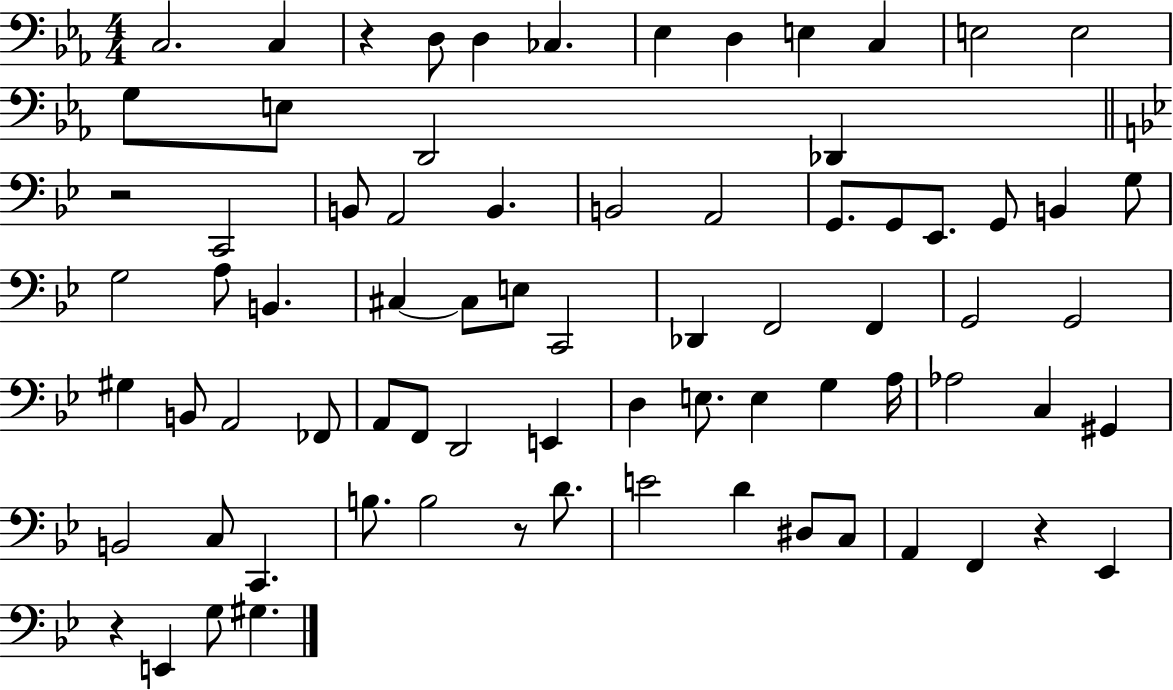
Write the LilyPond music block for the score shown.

{
  \clef bass
  \numericTimeSignature
  \time 4/4
  \key ees \major
  c2. c4 | r4 d8 d4 ces4. | ees4 d4 e4 c4 | e2 e2 | \break g8 e8 d,2 des,4 | \bar "||" \break \key bes \major r2 c,2 | b,8 a,2 b,4. | b,2 a,2 | g,8. g,8 ees,8. g,8 b,4 g8 | \break g2 a8 b,4. | cis4~ cis8 e8 c,2 | des,4 f,2 f,4 | g,2 g,2 | \break gis4 b,8 a,2 fes,8 | a,8 f,8 d,2 e,4 | d4 e8. e4 g4 a16 | aes2 c4 gis,4 | \break b,2 c8 c,4. | b8. b2 r8 d'8. | e'2 d'4 dis8 c8 | a,4 f,4 r4 ees,4 | \break r4 e,4 g8 gis4. | \bar "|."
}